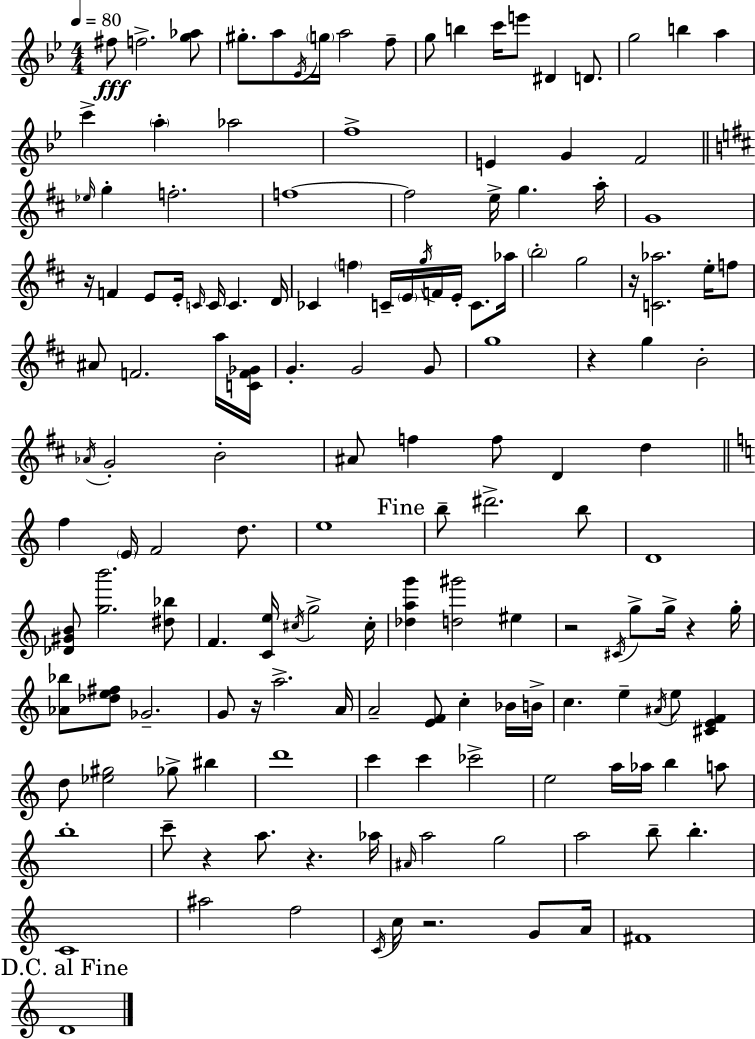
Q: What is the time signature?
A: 4/4